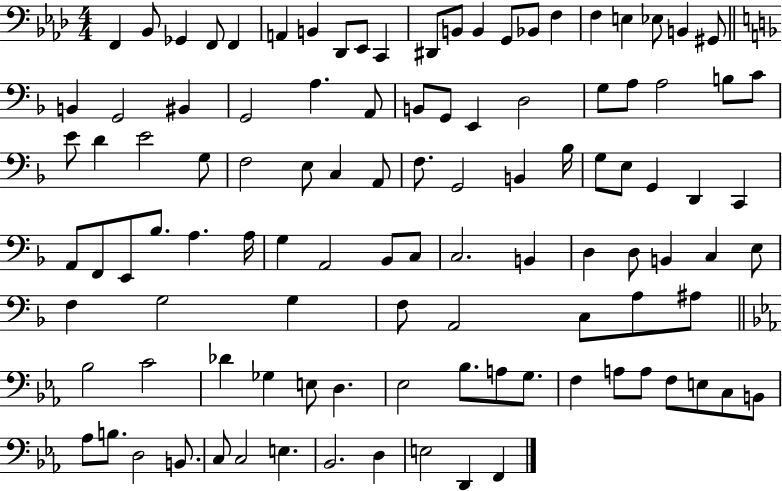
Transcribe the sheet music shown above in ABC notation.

X:1
T:
M:4/4
L:1/8
K:Ab clef=bass
F,,2 B,, _G,,2 F,, F,,2 | =A,,2 =B,,2 D,, E,, C,,2 | ^D,, =B,, =B,,2 G,, _B,, F,2 | F,2 =E,2 _E, =B,,2 ^G,, ||
K:F clef=bass
=B,,2 G,,4 ^B,,2 | G,,4 A,3 A,, | =B,, G,, E,,2 D,4 | G, A, A,4 =B, C |
E D2 E4 G, | F,4 E, C,2 A,, | F,3/2 G,,4 =B,,2 _B,/2 | G, E, G,,2 D,,2 C,,2 |
A,, F,, E,, B,3/2 A,3 A,/2 | G,2 A,,4 B,, C, | C,6 =B,,2 | D,2 D, =B,,2 C,2 E, |
F,2 G,4 G,2 | F, A,,4 C, A, ^A, ||
K:Eb clef=bass
B,4 C4 | _D2 _G,2 =E, =D,3 | E,4 B,3/2 =A, G,3/2 | F,2 =A, =A, F, =E, C, =B,, |
A, =B,3/2 D,4 =B,,3/2 | C, C,4 =E,3 | B,,6 D,2 | =E,4 D,,2 F,,2 |]